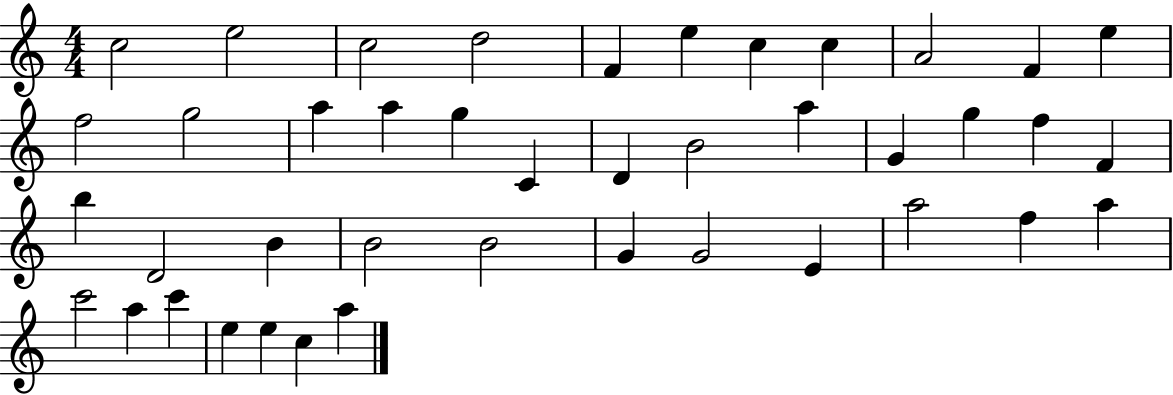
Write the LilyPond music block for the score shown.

{
  \clef treble
  \numericTimeSignature
  \time 4/4
  \key c \major
  c''2 e''2 | c''2 d''2 | f'4 e''4 c''4 c''4 | a'2 f'4 e''4 | \break f''2 g''2 | a''4 a''4 g''4 c'4 | d'4 b'2 a''4 | g'4 g''4 f''4 f'4 | \break b''4 d'2 b'4 | b'2 b'2 | g'4 g'2 e'4 | a''2 f''4 a''4 | \break c'''2 a''4 c'''4 | e''4 e''4 c''4 a''4 | \bar "|."
}